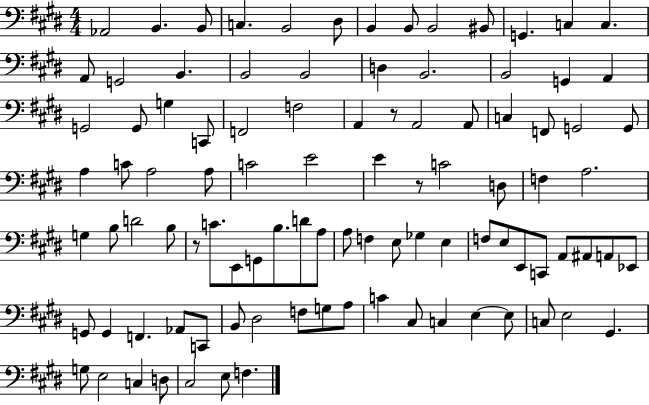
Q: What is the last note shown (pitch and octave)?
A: F3